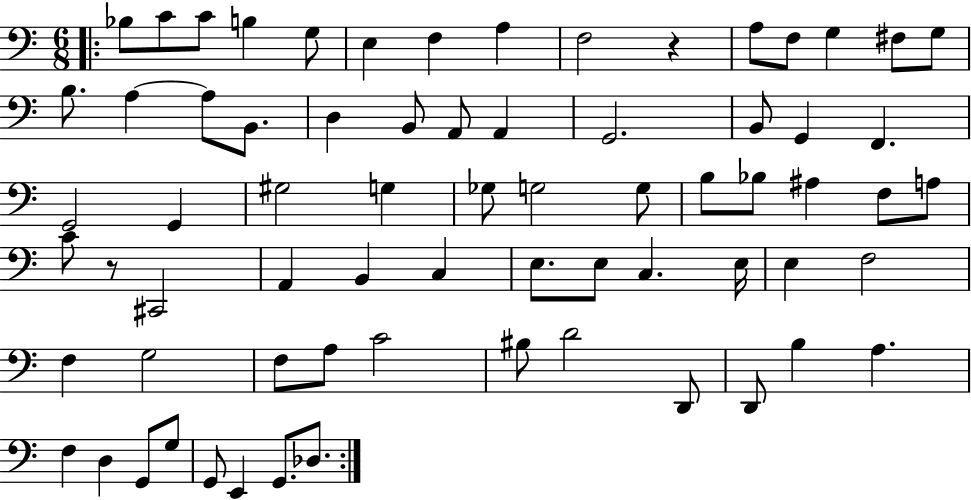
Bb3/e C4/e C4/e B3/q G3/e E3/q F3/q A3/q F3/h R/q A3/e F3/e G3/q F#3/e G3/e B3/e. A3/q A3/e B2/e. D3/q B2/e A2/e A2/q G2/h. B2/e G2/q F2/q. G2/h G2/q G#3/h G3/q Gb3/e G3/h G3/e B3/e Bb3/e A#3/q F3/e A3/e C4/e R/e C#2/h A2/q B2/q C3/q E3/e. E3/e C3/q. E3/s E3/q F3/h F3/q G3/h F3/e A3/e C4/h B#3/e D4/h D2/e D2/e B3/q A3/q. F3/q D3/q G2/e G3/e G2/e E2/q G2/e. Db3/e.